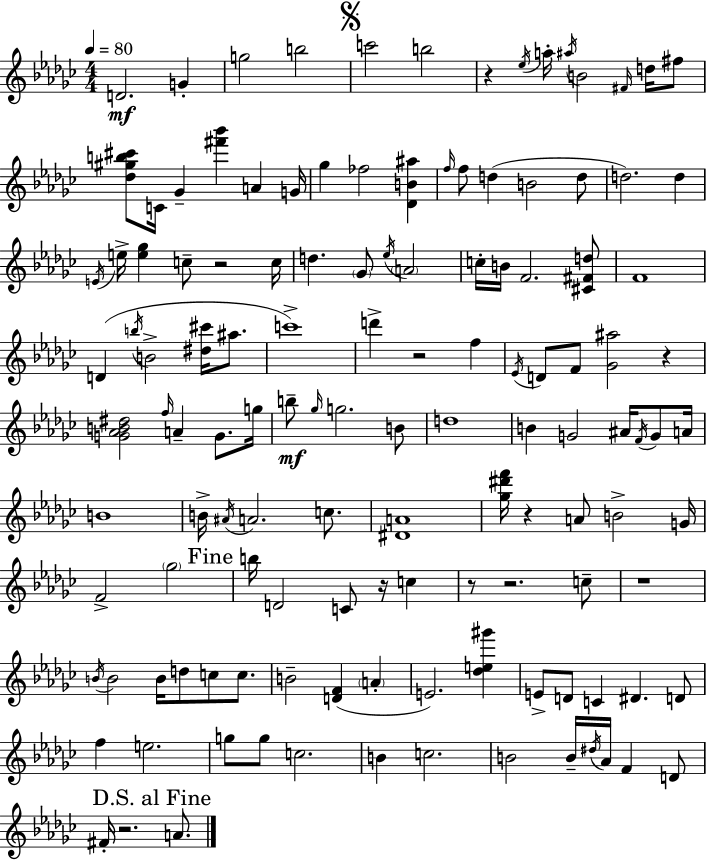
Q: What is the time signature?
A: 4/4